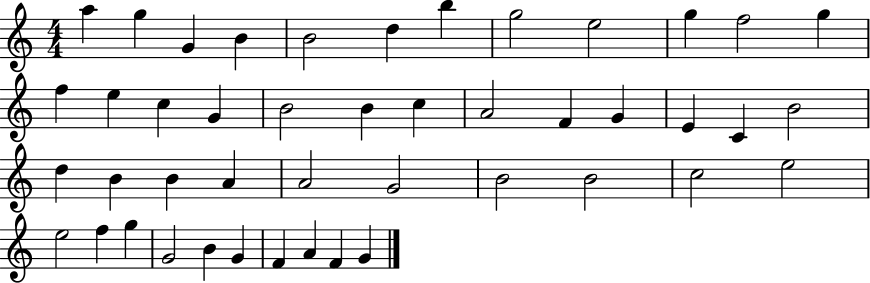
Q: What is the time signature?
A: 4/4